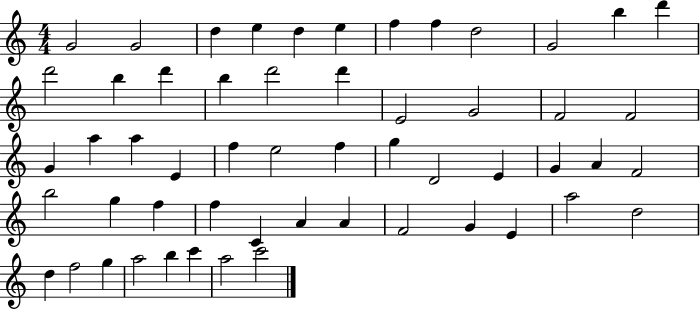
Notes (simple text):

G4/h G4/h D5/q E5/q D5/q E5/q F5/q F5/q D5/h G4/h B5/q D6/q D6/h B5/q D6/q B5/q D6/h D6/q E4/h G4/h F4/h F4/h G4/q A5/q A5/q E4/q F5/q E5/h F5/q G5/q D4/h E4/q G4/q A4/q F4/h B5/h G5/q F5/q F5/q C4/q A4/q A4/q F4/h G4/q E4/q A5/h D5/h D5/q F5/h G5/q A5/h B5/q C6/q A5/h C6/h